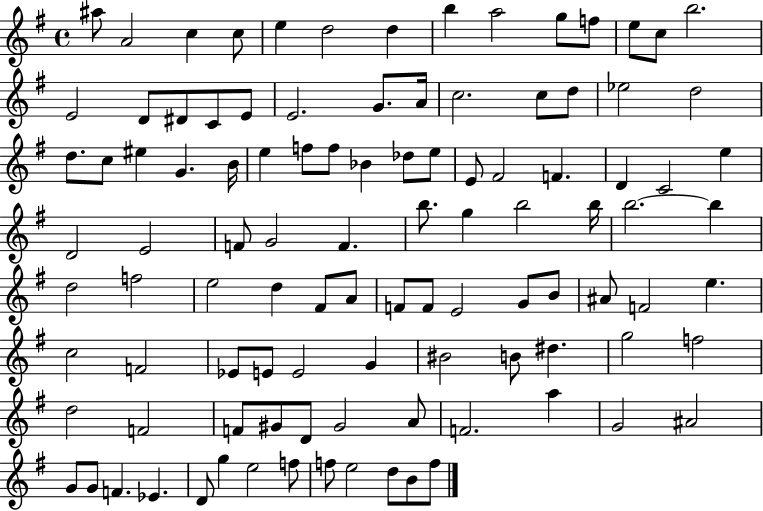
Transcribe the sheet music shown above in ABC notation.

X:1
T:
M:C
L:1/8
K:G
^a =A4 c2 c | e2 d4 d2 | b2 a4 g =f | e c b6 |
E4 D ^D C E | E6 G3/2 A/2 | c6 c d | _e4 d4 |
d3/2 c ^e2 G3 B/2 | e2 =f =f _B2 _d e | E F4 =F3 | D2 C4 e2 |
D4 E4 | =F G4 =F3 | b3/2 g2 b4 b/2 | b6- b2 |
d4 =f4 | e4 d2 F A | =F =F E4 G B | ^A =F4 e3 |
c4 =F4 | _E =E =E4 G2 | ^B4 =B ^d3 | g4 =f4 |
d4 =F4 | =F ^G D ^G4 A | =F6 a2 | G4 ^A4 |
G G =F3 _E3 | D g2 e4 =f | =f e4 d B =f |]